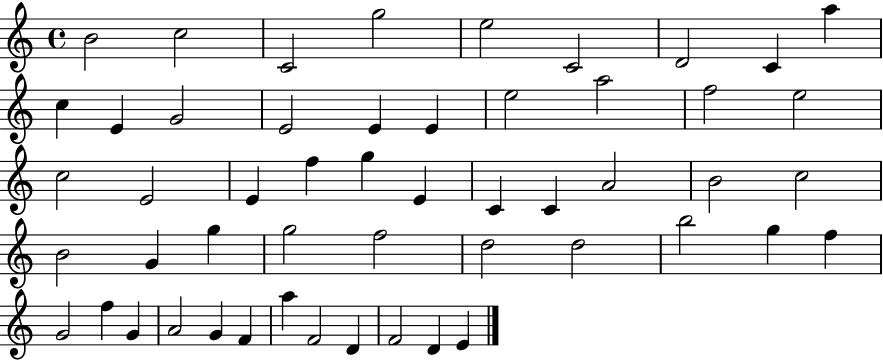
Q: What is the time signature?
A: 4/4